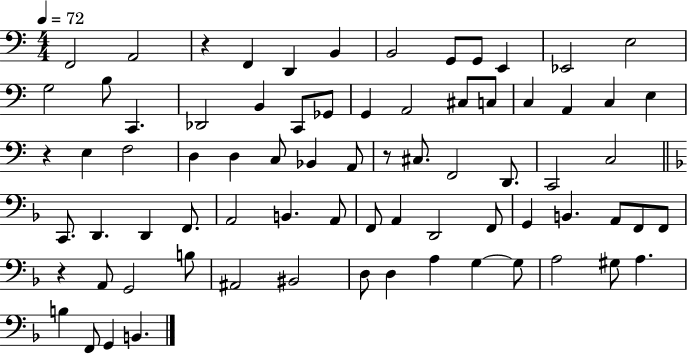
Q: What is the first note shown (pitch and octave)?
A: F2